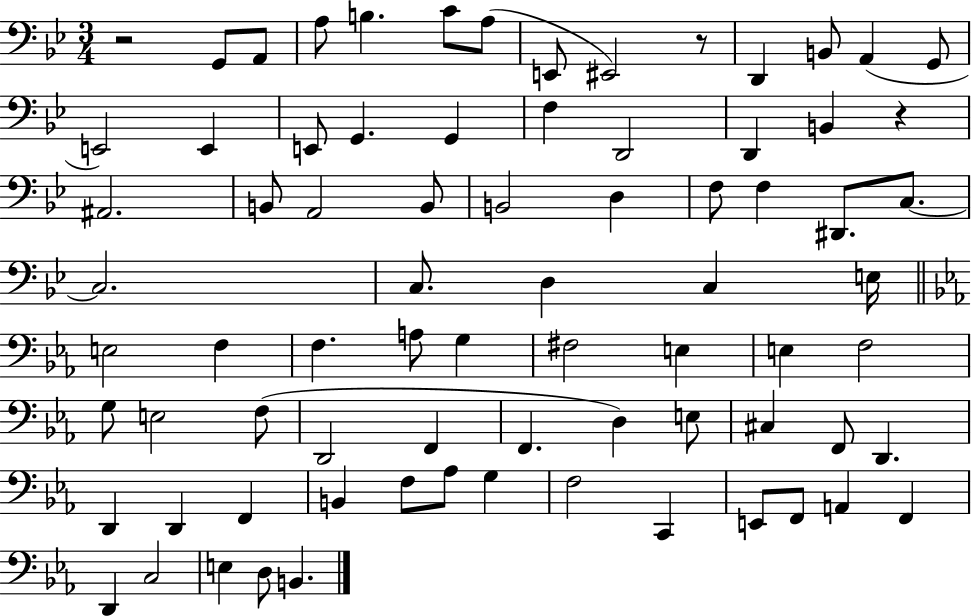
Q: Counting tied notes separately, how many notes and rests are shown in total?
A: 77